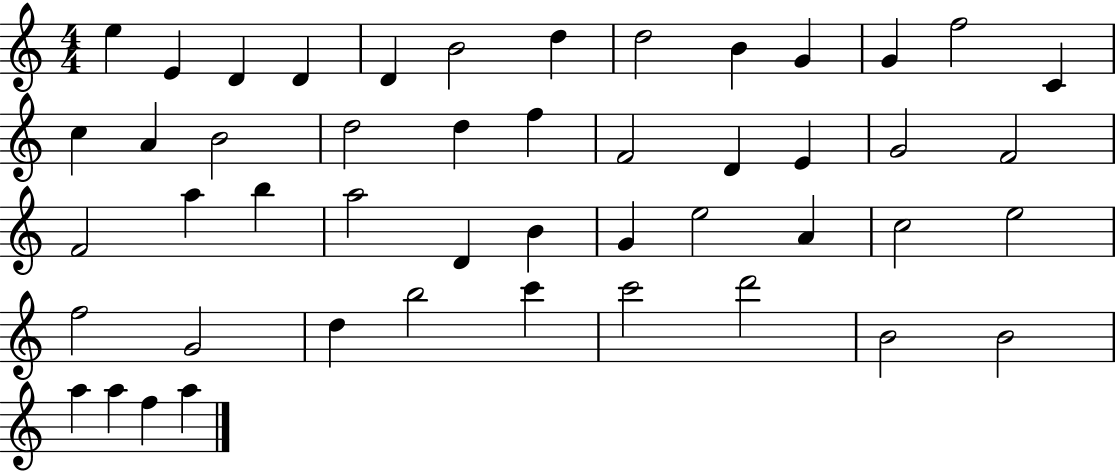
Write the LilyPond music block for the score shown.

{
  \clef treble
  \numericTimeSignature
  \time 4/4
  \key c \major
  e''4 e'4 d'4 d'4 | d'4 b'2 d''4 | d''2 b'4 g'4 | g'4 f''2 c'4 | \break c''4 a'4 b'2 | d''2 d''4 f''4 | f'2 d'4 e'4 | g'2 f'2 | \break f'2 a''4 b''4 | a''2 d'4 b'4 | g'4 e''2 a'4 | c''2 e''2 | \break f''2 g'2 | d''4 b''2 c'''4 | c'''2 d'''2 | b'2 b'2 | \break a''4 a''4 f''4 a''4 | \bar "|."
}